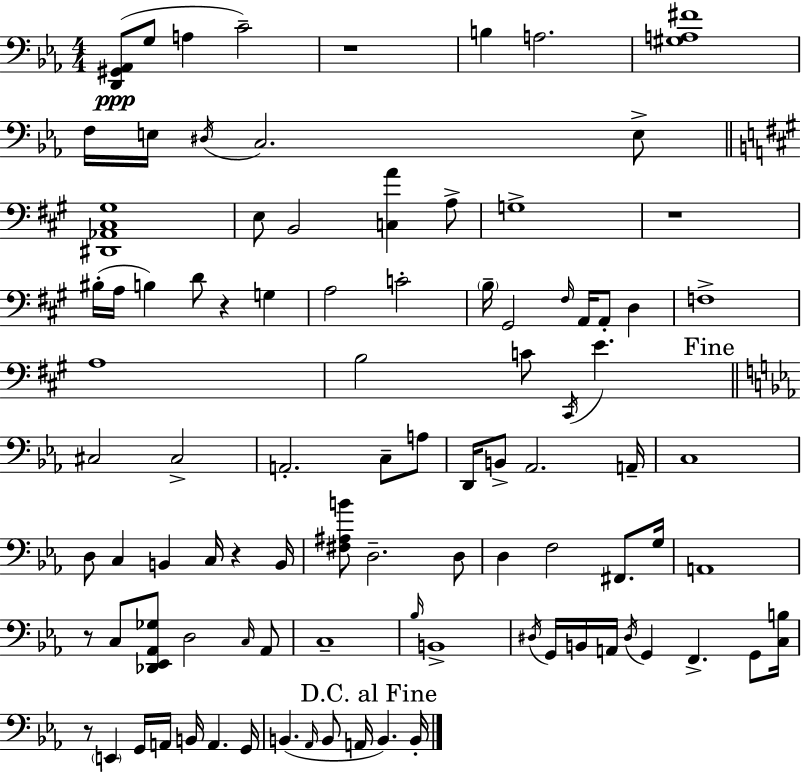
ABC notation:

X:1
T:
M:4/4
L:1/8
K:Eb clef=bass
(!ppp![D,,^G,,A,,] =G, =A,2 !tenuto!C4) | z8 | =B,2 =A,6 | [^G,=A,^F]8 |
F,/2 =E,/2 {/^D,/2} C,6 !accent!=E, ||
K:A clef=bass
[^D,,_A,,C,G,]8 | E, B,,4 [=C,A]2 !accent!A, | !accent!=G,8 | z8 |
(.^B,/2 A,/2 =B,2) D z2 =G,2 | A,4 .=C4 | !tenuto!B,/2 G,,4 {F,/2} A,,/2 .A,, D,2 | !accent!=F,8 |
A,8 | B,4 =C {/^C,,/2} E3 "^Fine"||
K:Cm clef=bass
^C,4 !accent!^C,4 | .=A,,6 !tenuto!C, =A, | D,,/2 !accent!=B,, A,,6 !tenuto!=A,,/2 | C,8 |
D, C,2 =B,,2 C,/2 z2 =B,,/2 | [^F,^A,=B] !tenuto!D,6 D, | D,2 F,4 ^F,,3/2 G,/2 | =A,,8 |
z C, [_D,,E,,A,,_G,] =D,4 {C,/2} A,, | !tenuto!C,8 | {B,/2} !accent!=B,,8 | {/^D,/2} G,,/2 =B,,/2 =A,,/2 {/^D,/2} G,,2 !accent!F,,3 G,, [C,=B,]/2 |
z =E,,2 G,,/2 =A,,/2 =B,,/2 =A,,3 G,,/2 | (=B,,3 {A,,/2} =B,, =A,,/2 =B,,3) .=B,,/2 "^D.C. al Fine"|]